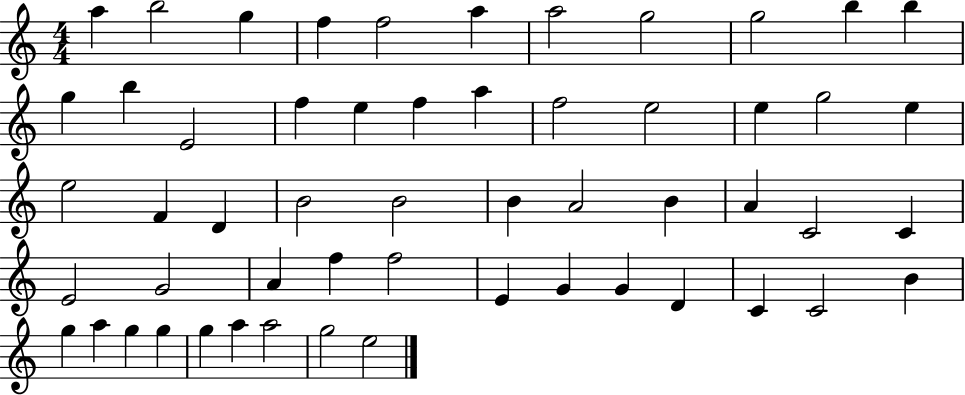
A5/q B5/h G5/q F5/q F5/h A5/q A5/h G5/h G5/h B5/q B5/q G5/q B5/q E4/h F5/q E5/q F5/q A5/q F5/h E5/h E5/q G5/h E5/q E5/h F4/q D4/q B4/h B4/h B4/q A4/h B4/q A4/q C4/h C4/q E4/h G4/h A4/q F5/q F5/h E4/q G4/q G4/q D4/q C4/q C4/h B4/q G5/q A5/q G5/q G5/q G5/q A5/q A5/h G5/h E5/h